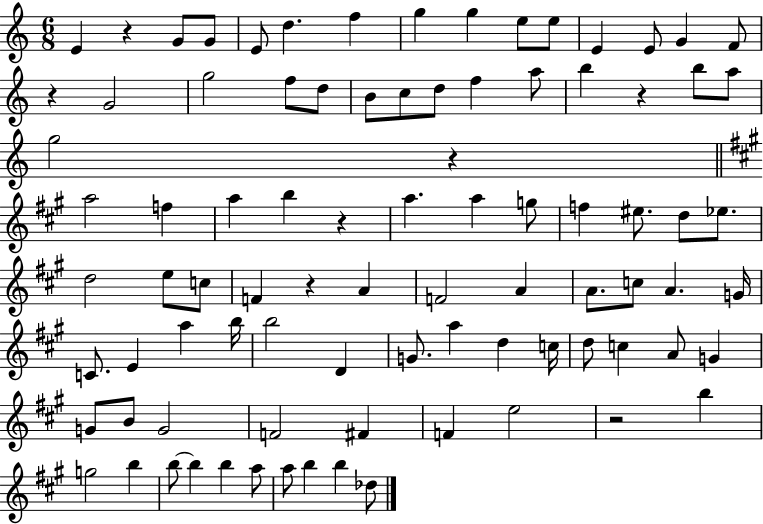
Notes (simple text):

E4/q R/q G4/e G4/e E4/e D5/q. F5/q G5/q G5/q E5/e E5/e E4/q E4/e G4/q F4/e R/q G4/h G5/h F5/e D5/e B4/e C5/e D5/e F5/q A5/e B5/q R/q B5/e A5/e G5/h R/q A5/h F5/q A5/q B5/q R/q A5/q. A5/q G5/e F5/q E#5/e. D5/e Eb5/e. D5/h E5/e C5/e F4/q R/q A4/q F4/h A4/q A4/e. C5/e A4/q. G4/s C4/e. E4/q A5/q B5/s B5/h D4/q G4/e. A5/q D5/q C5/s D5/e C5/q A4/e G4/q G4/e B4/e G4/h F4/h F#4/q F4/q E5/h R/h B5/q G5/h B5/q B5/e B5/q B5/q A5/e A5/e B5/q B5/q Db5/e